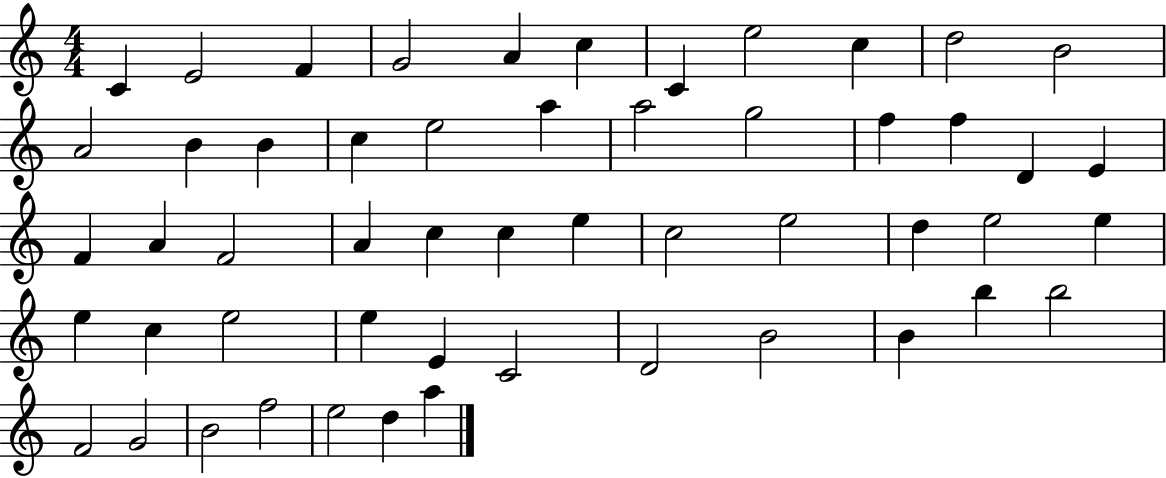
C4/q E4/h F4/q G4/h A4/q C5/q C4/q E5/h C5/q D5/h B4/h A4/h B4/q B4/q C5/q E5/h A5/q A5/h G5/h F5/q F5/q D4/q E4/q F4/q A4/q F4/h A4/q C5/q C5/q E5/q C5/h E5/h D5/q E5/h E5/q E5/q C5/q E5/h E5/q E4/q C4/h D4/h B4/h B4/q B5/q B5/h F4/h G4/h B4/h F5/h E5/h D5/q A5/q